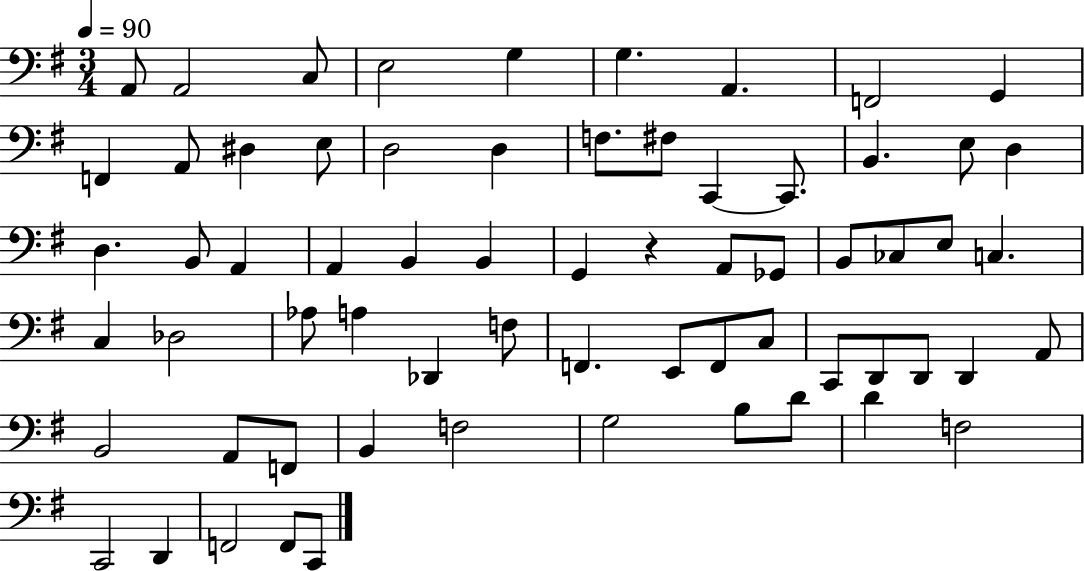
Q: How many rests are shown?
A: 1